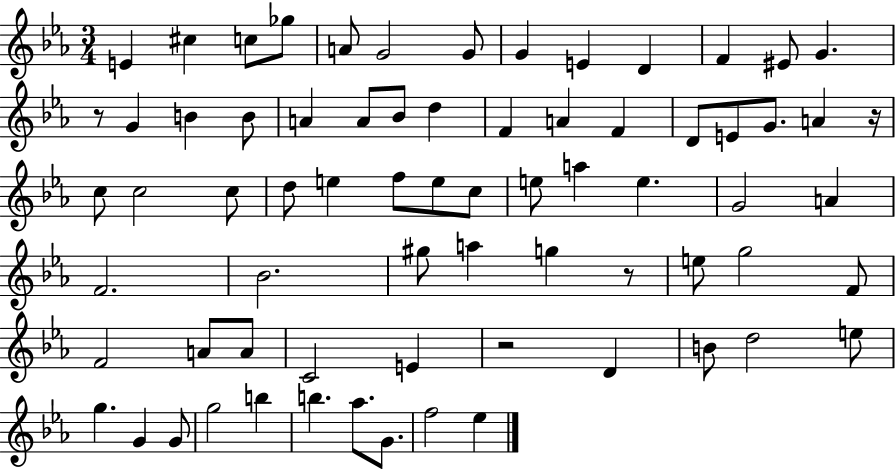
E4/q C#5/q C5/e Gb5/e A4/e G4/h G4/e G4/q E4/q D4/q F4/q E#4/e G4/q. R/e G4/q B4/q B4/e A4/q A4/e Bb4/e D5/q F4/q A4/q F4/q D4/e E4/e G4/e. A4/q R/s C5/e C5/h C5/e D5/e E5/q F5/e E5/e C5/e E5/e A5/q E5/q. G4/h A4/q F4/h. Bb4/h. G#5/e A5/q G5/q R/e E5/e G5/h F4/e F4/h A4/e A4/e C4/h E4/q R/h D4/q B4/e D5/h E5/e G5/q. G4/q G4/e G5/h B5/q B5/q. Ab5/e. G4/e. F5/h Eb5/q